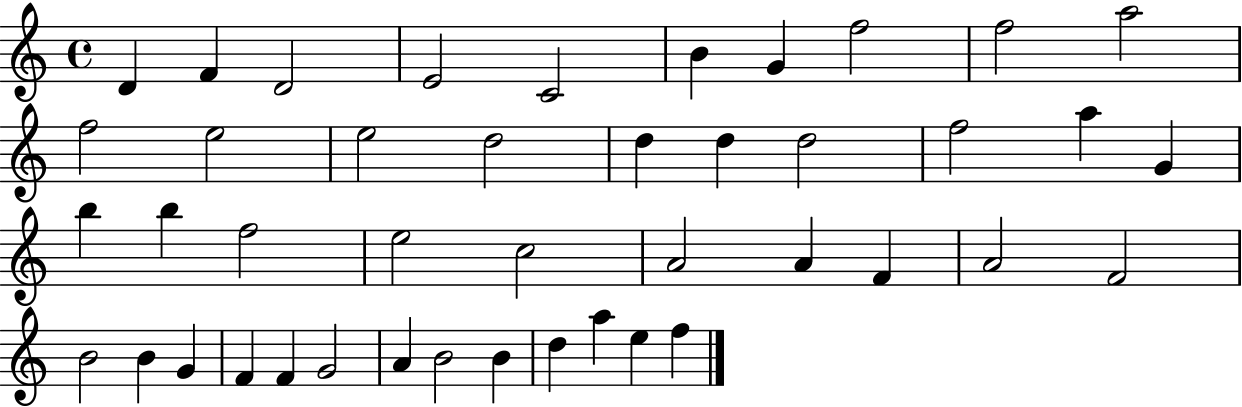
D4/q F4/q D4/h E4/h C4/h B4/q G4/q F5/h F5/h A5/h F5/h E5/h E5/h D5/h D5/q D5/q D5/h F5/h A5/q G4/q B5/q B5/q F5/h E5/h C5/h A4/h A4/q F4/q A4/h F4/h B4/h B4/q G4/q F4/q F4/q G4/h A4/q B4/h B4/q D5/q A5/q E5/q F5/q